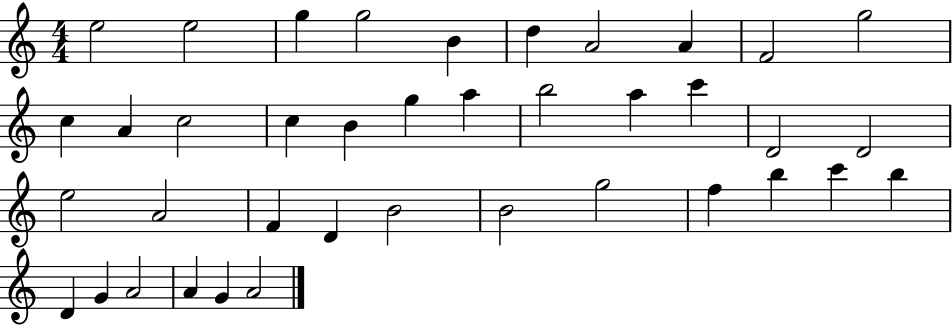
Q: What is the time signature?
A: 4/4